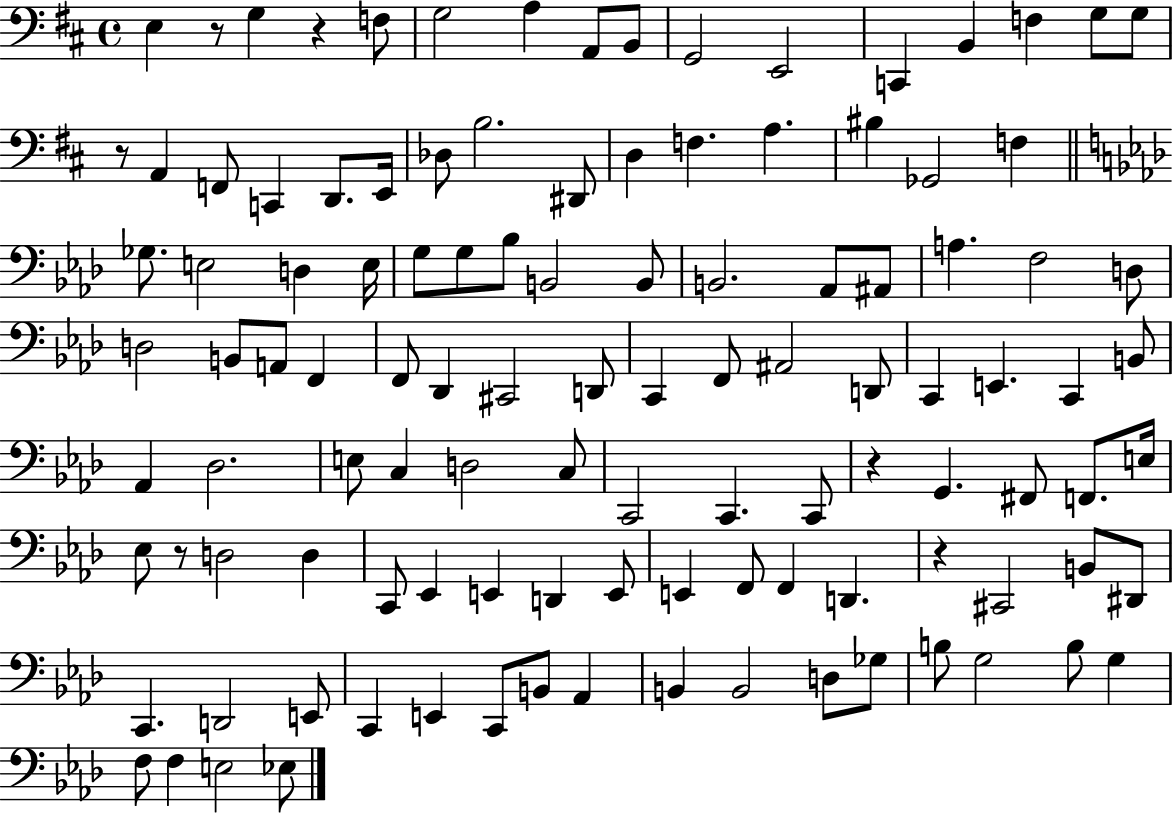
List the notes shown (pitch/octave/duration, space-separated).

E3/q R/e G3/q R/q F3/e G3/h A3/q A2/e B2/e G2/h E2/h C2/q B2/q F3/q G3/e G3/e R/e A2/q F2/e C2/q D2/e. E2/s Db3/e B3/h. D#2/e D3/q F3/q. A3/q. B#3/q Gb2/h F3/q Gb3/e. E3/h D3/q E3/s G3/e G3/e Bb3/e B2/h B2/e B2/h. Ab2/e A#2/e A3/q. F3/h D3/e D3/h B2/e A2/e F2/q F2/e Db2/q C#2/h D2/e C2/q F2/e A#2/h D2/e C2/q E2/q. C2/q B2/e Ab2/q Db3/h. E3/e C3/q D3/h C3/e C2/h C2/q. C2/e R/q G2/q. F#2/e F2/e. E3/s Eb3/e R/e D3/h D3/q C2/e Eb2/q E2/q D2/q E2/e E2/q F2/e F2/q D2/q. R/q C#2/h B2/e D#2/e C2/q. D2/h E2/e C2/q E2/q C2/e B2/e Ab2/q B2/q B2/h D3/e Gb3/e B3/e G3/h B3/e G3/q F3/e F3/q E3/h Eb3/e